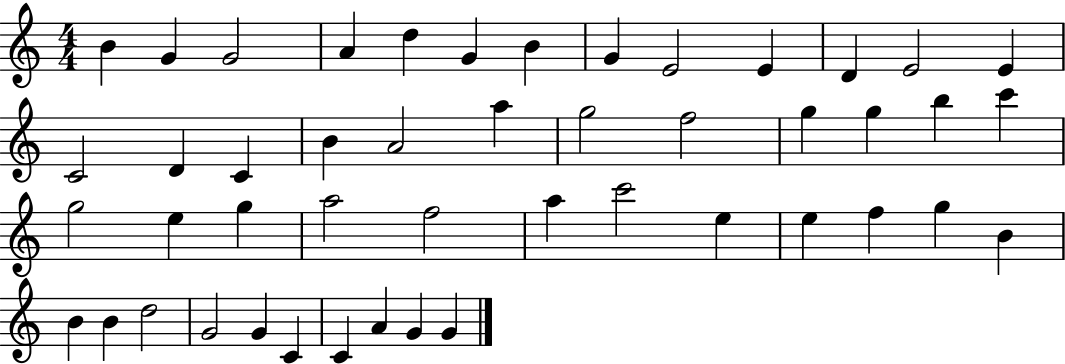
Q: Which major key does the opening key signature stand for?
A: C major